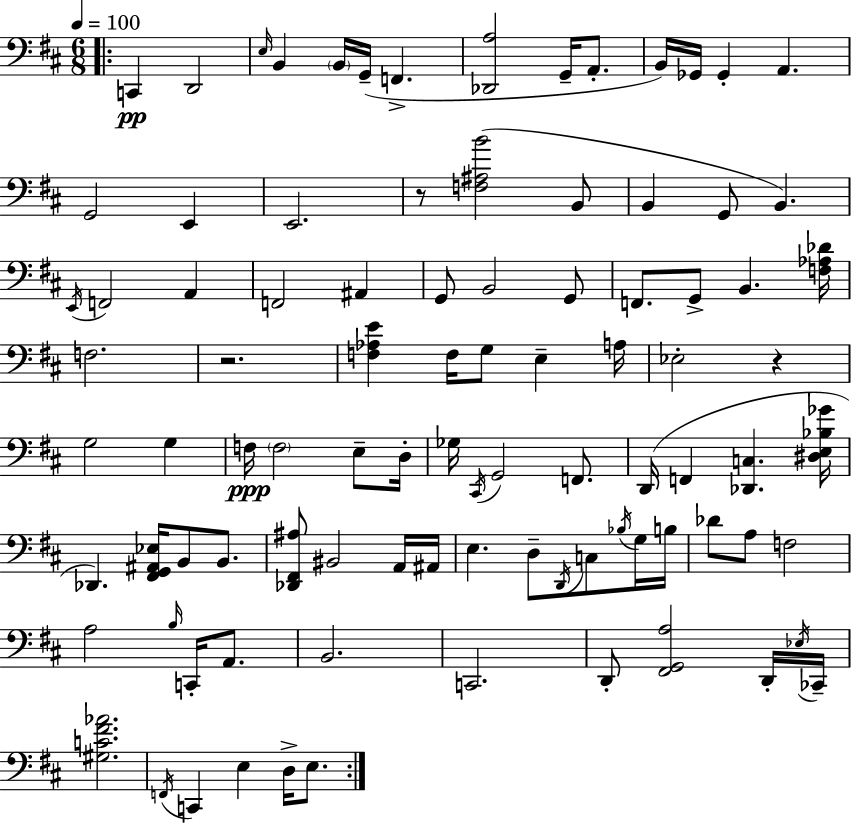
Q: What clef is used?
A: bass